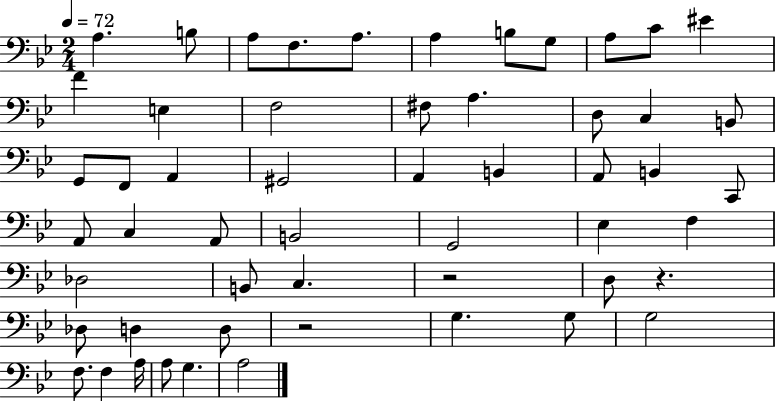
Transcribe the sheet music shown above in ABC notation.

X:1
T:
M:2/4
L:1/8
Q:1/4=72
K:Bb clef=bass
A,3 =B, | A, F,3/2 A,3/2 | A,2 =B, G, | A, C ^E2 |
F2 =E,2 | F,4 | ^F, A,3 | D, C,2 =B,, |
G,, F,, A,,2 | ^G,,4 | A,,2 =B,,2 | A,, =B,,2 C,, |
A,, C,2 A,, | =B,,4 | G,,4 | E,2 F,2 |
_D,4 | =B,, C,3 | z4 | D, z3 |
_D, =D,2 =D, | z4 | G,3 G, | G,4 |
F,3/2 F,2 A,/2 | A, G,3 | A,4 |]